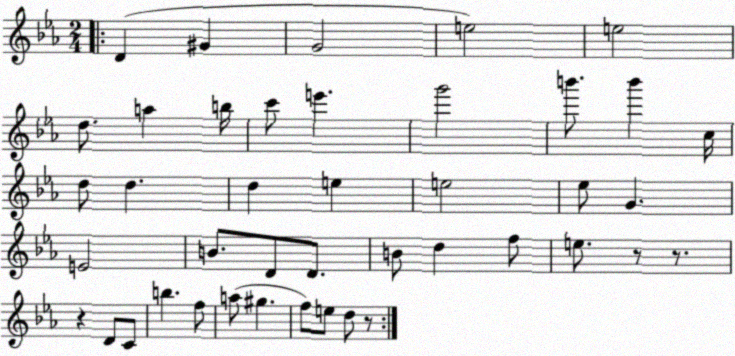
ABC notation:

X:1
T:
M:2/4
L:1/8
K:Eb
|: (D2 ^G2 | G4 | =e4) | =e4 |
d3/2 =a2 =b/2 | c' =e'3 | g'4 | =b'3/2 =b'2 c/2 |
d d3 | d2 =e2 | =e4 | e G3 |
=E4 | =B3/2 D D3/2 | =B d2 f | =e3/2 z z3/2 |
z2 D C | =b3 f | (=a ^g3 | f) =e d z :|